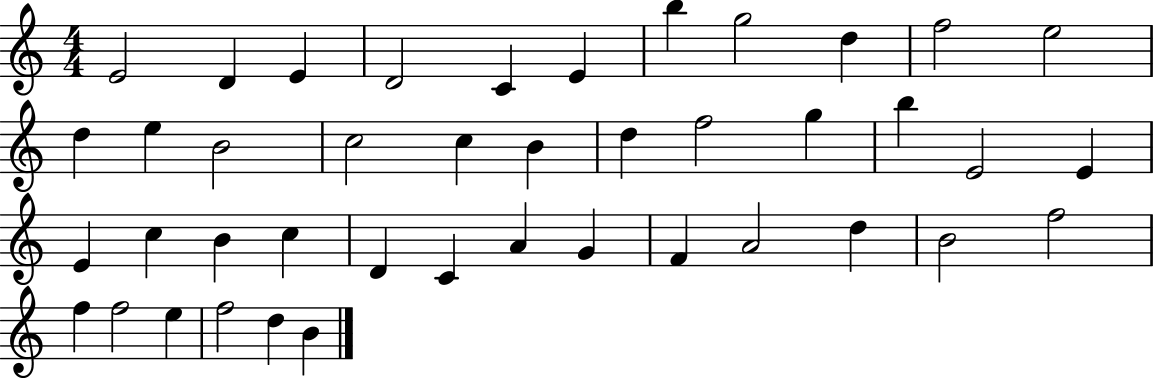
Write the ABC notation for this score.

X:1
T:
M:4/4
L:1/8
K:C
E4 D2 E2 | D4 C2 E2 | b2 g4 d2 | f4 e4 |
d2 e2 B4 | c4 c2 B2 | d2 f4 g2 | b2 E4 E2 |
E2 c2 B2 c2 | D2 C2 A2 G2 | F2 A4 d2 | B4 f4 |
f2 f4 e2 | f4 d2 B2 |]